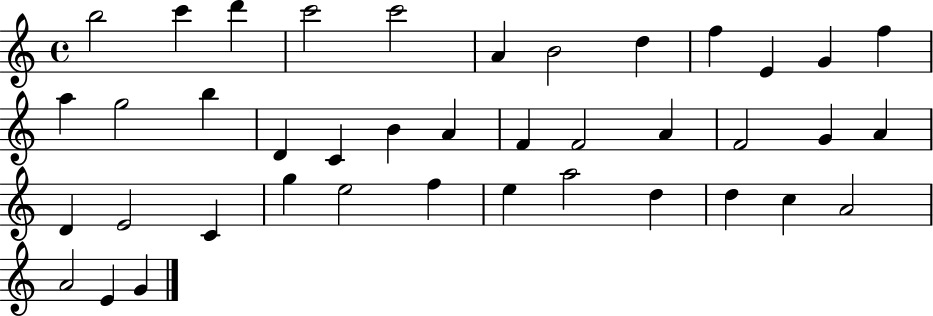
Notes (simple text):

B5/h C6/q D6/q C6/h C6/h A4/q B4/h D5/q F5/q E4/q G4/q F5/q A5/q G5/h B5/q D4/q C4/q B4/q A4/q F4/q F4/h A4/q F4/h G4/q A4/q D4/q E4/h C4/q G5/q E5/h F5/q E5/q A5/h D5/q D5/q C5/q A4/h A4/h E4/q G4/q